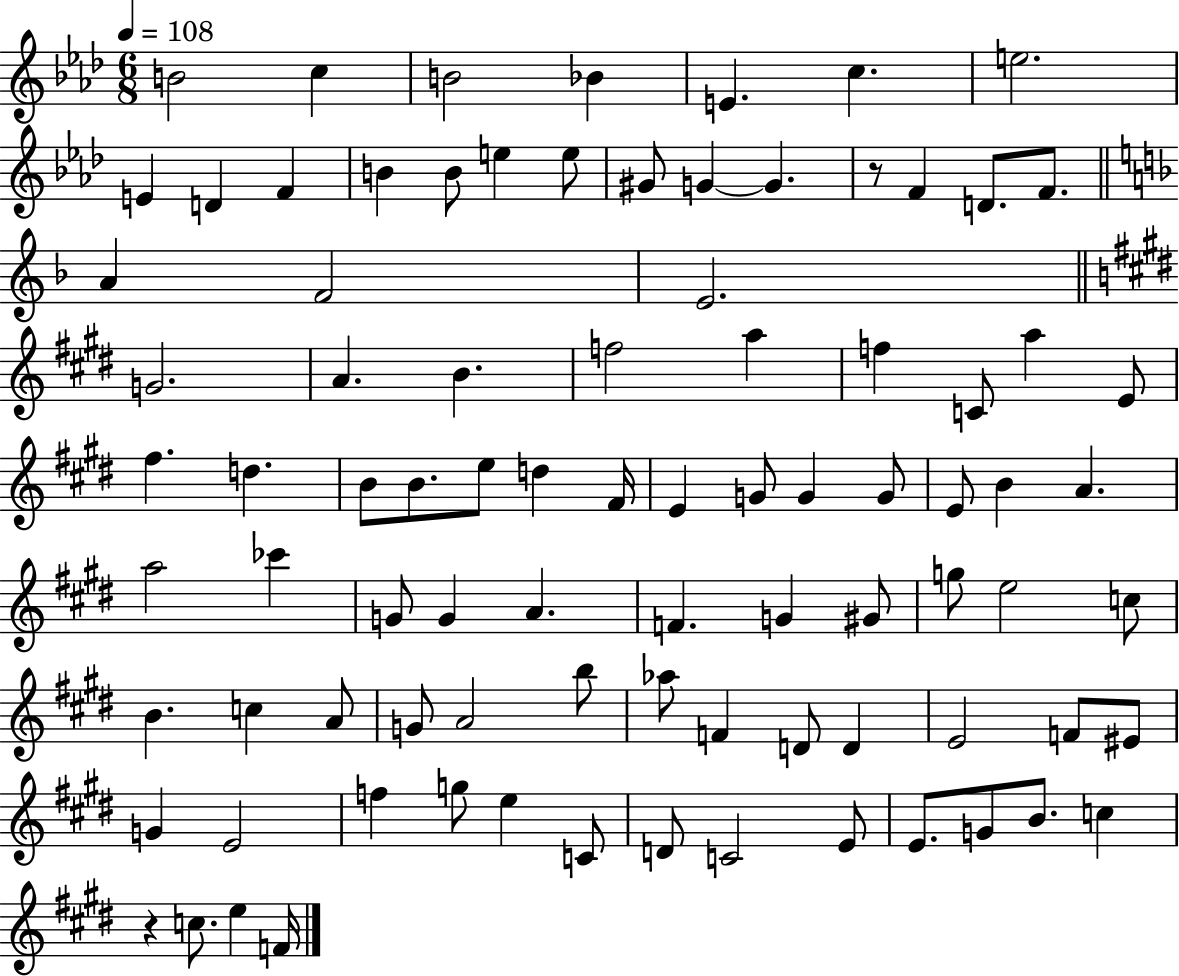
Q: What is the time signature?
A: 6/8